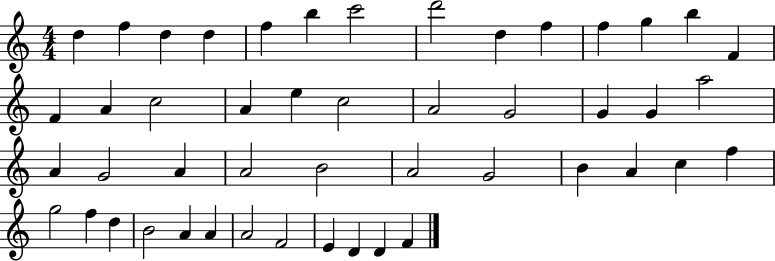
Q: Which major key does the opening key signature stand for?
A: C major